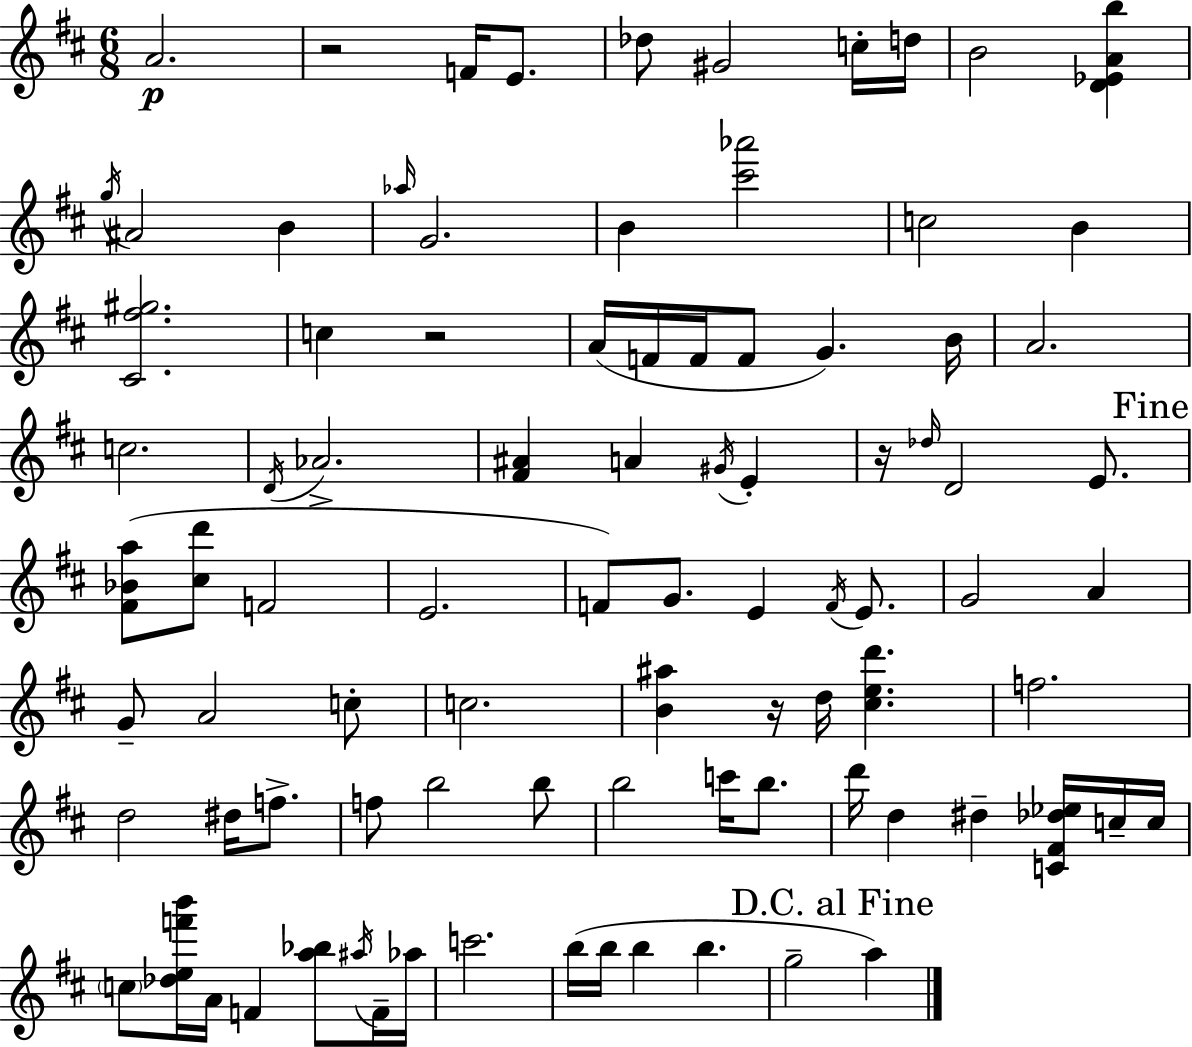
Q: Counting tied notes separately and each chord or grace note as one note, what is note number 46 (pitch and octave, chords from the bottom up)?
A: E4